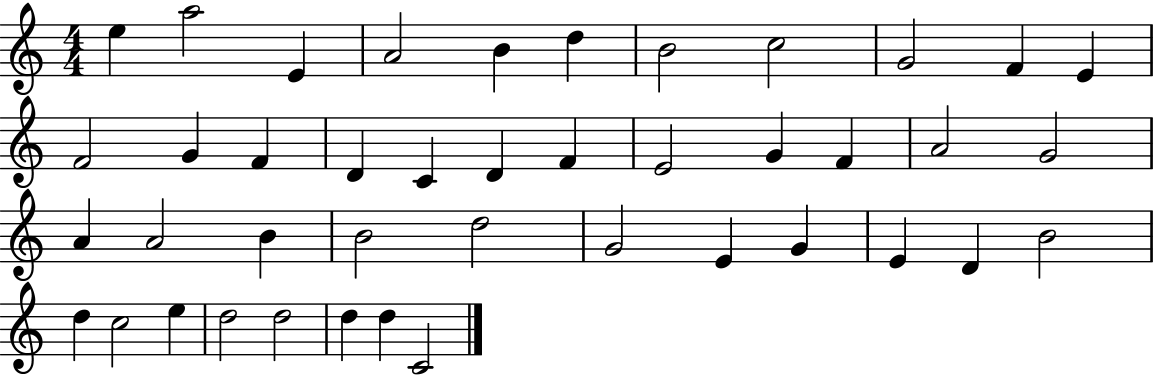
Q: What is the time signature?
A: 4/4